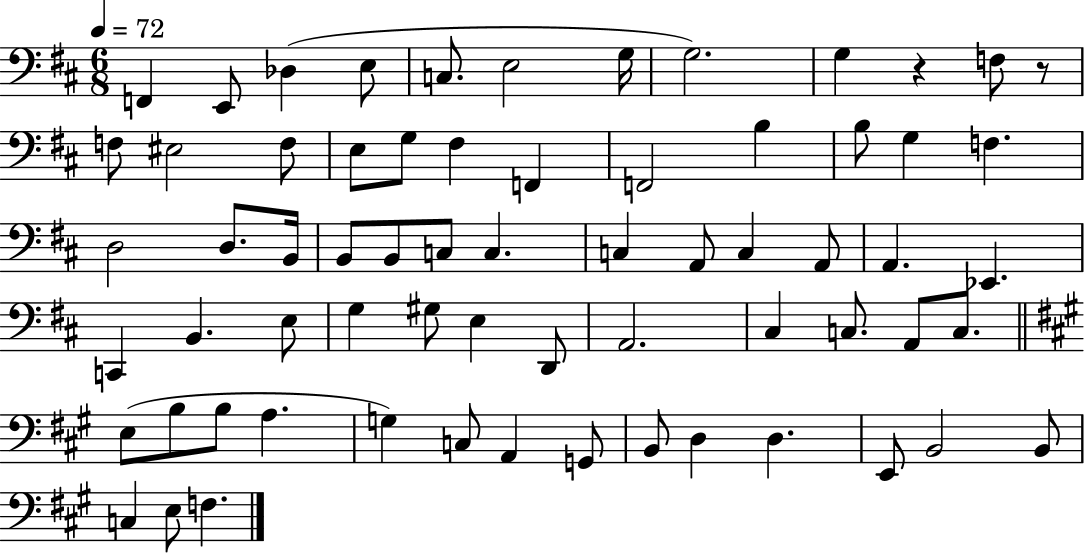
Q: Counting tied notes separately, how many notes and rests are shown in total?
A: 66